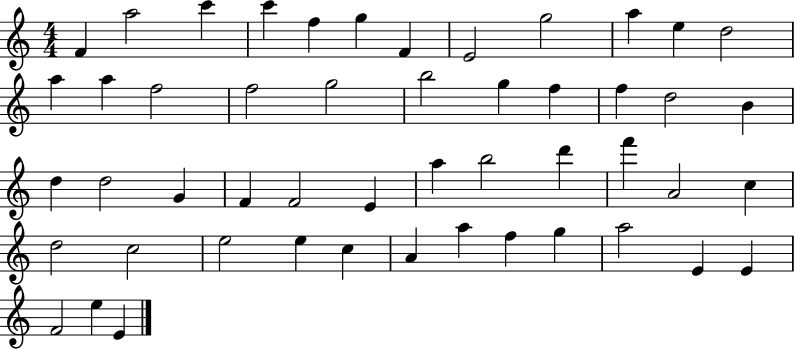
{
  \clef treble
  \numericTimeSignature
  \time 4/4
  \key c \major
  f'4 a''2 c'''4 | c'''4 f''4 g''4 f'4 | e'2 g''2 | a''4 e''4 d''2 | \break a''4 a''4 f''2 | f''2 g''2 | b''2 g''4 f''4 | f''4 d''2 b'4 | \break d''4 d''2 g'4 | f'4 f'2 e'4 | a''4 b''2 d'''4 | f'''4 a'2 c''4 | \break d''2 c''2 | e''2 e''4 c''4 | a'4 a''4 f''4 g''4 | a''2 e'4 e'4 | \break f'2 e''4 e'4 | \bar "|."
}